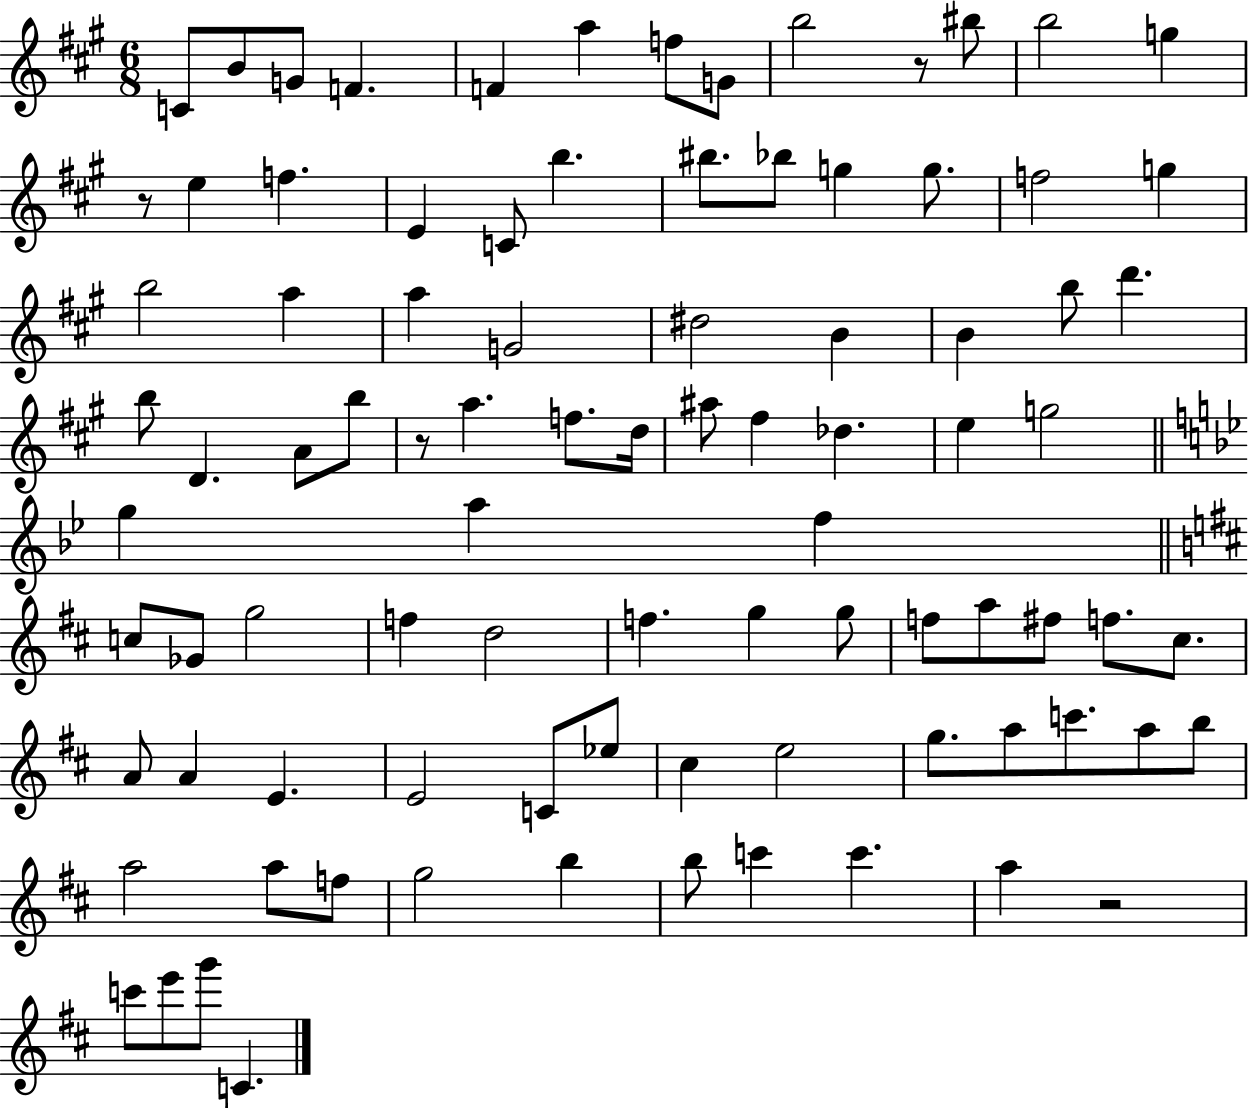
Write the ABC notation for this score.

X:1
T:
M:6/8
L:1/8
K:A
=C B =G =F3 | =F2 a2 =f =G | b4 z ^b | b4 =g2 |
z e2 =f3 | E2 =C b3 | ^b3/2 _b =g2 =g3/2 | =f4 =g2 |
b4 a2 | a2 =G4 | ^d4 B2 | B2 b d'3 |
b D3 A b | z a3 =f3/2 d/2 | ^a f2 _d3 | e2 =g4 ||
K:Bb
g2 a2 f2 ||
K:D
=c _G =g4 | =f2 d4 | =f3 g2 g | =f a ^f =f3/2 c3/2 |
A A2 E3 | E4 =C _e | c2 e4 | g3/2 a =c'3/2 a b |
a4 a =f | g4 b2 | b =c'2 =c'3 | a2 z4 |
=c' e' g' =C3 |]